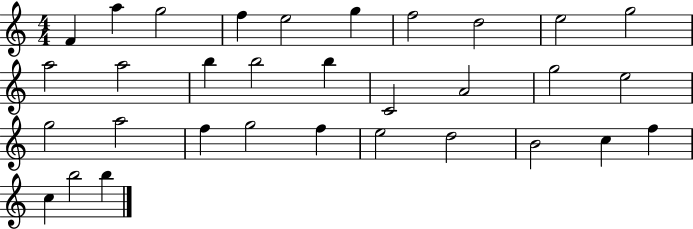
{
  \clef treble
  \numericTimeSignature
  \time 4/4
  \key c \major
  f'4 a''4 g''2 | f''4 e''2 g''4 | f''2 d''2 | e''2 g''2 | \break a''2 a''2 | b''4 b''2 b''4 | c'2 a'2 | g''2 e''2 | \break g''2 a''2 | f''4 g''2 f''4 | e''2 d''2 | b'2 c''4 f''4 | \break c''4 b''2 b''4 | \bar "|."
}